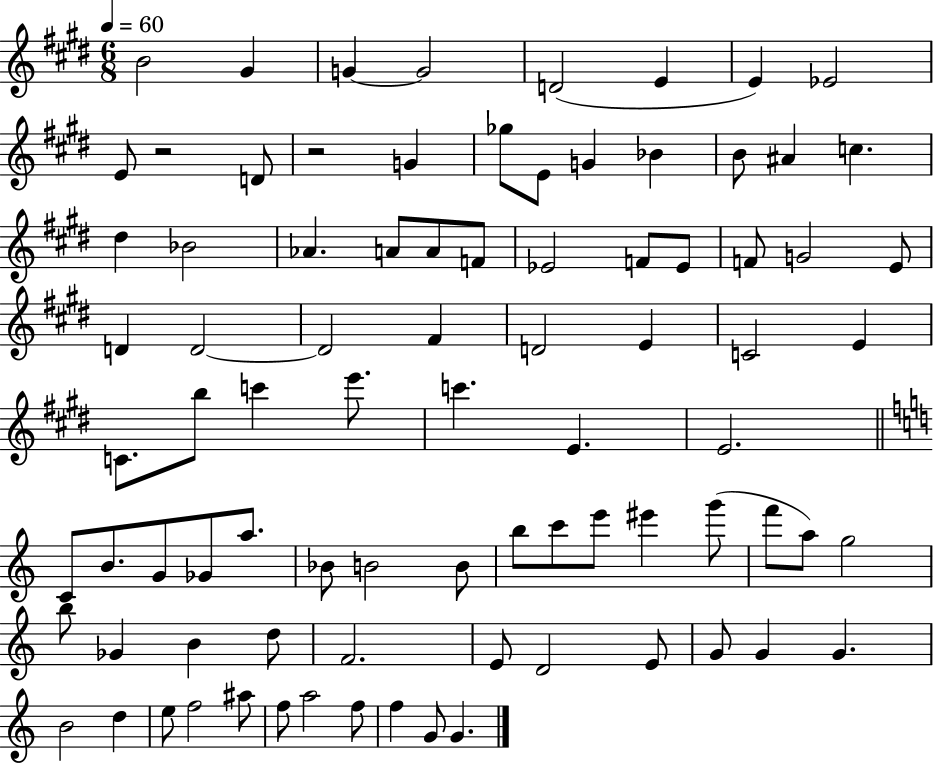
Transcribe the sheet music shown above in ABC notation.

X:1
T:
M:6/8
L:1/8
Q:1/4=60
K:E
B4 G2 | =G2- =G4 | (=D4 E2 | E2) _E4 |
E z4 =D | z4 =G2 | _g E =G2 _B2 | B ^A2 =c3 |
d2 _B4 | _A3 =A =A =F | _E4 =F _E | =F =G4 E |
=D2 =D4- | =D4 F2 | =D4 E2 | =C4 E2 |
=C3/2 b =c'2 e'3/2 | =c'3 E3 | E6 ||
K:Am
C B3/2 G _G a3/2 | _B =B4 =B | b c' e' ^e'2 (g' | f' a) g4 |
b _G2 B2 d | F6 | E D4 E | G G2 G3 |
B4 d2 | e f4 ^a | f a4 f | f2 G G3 |]